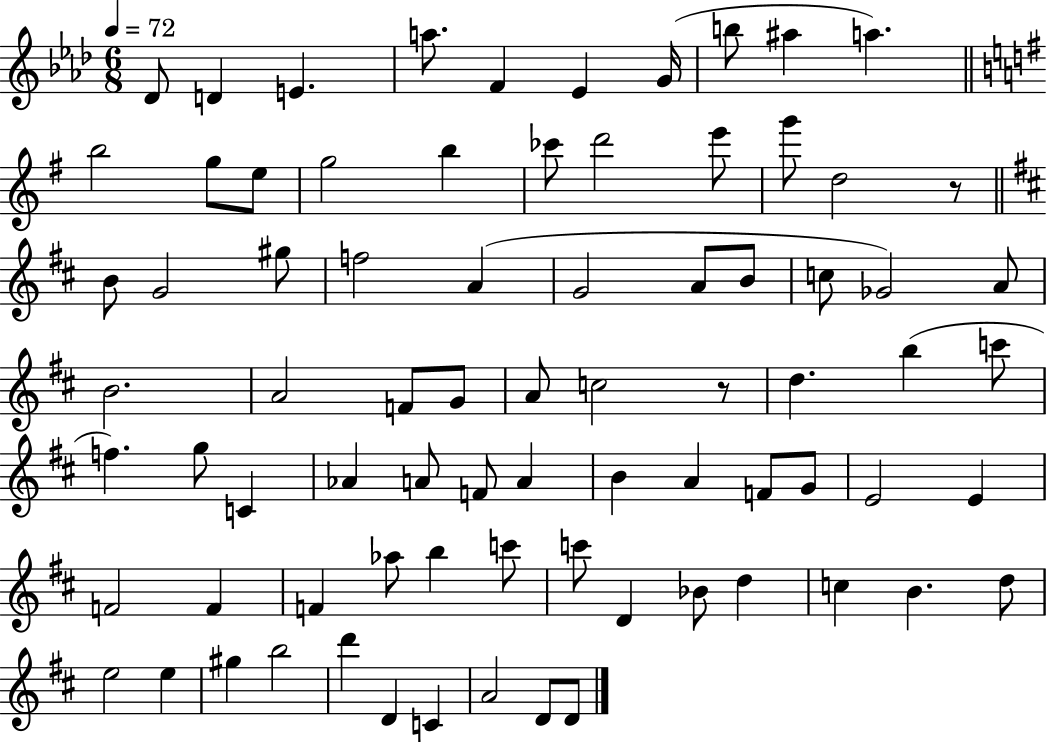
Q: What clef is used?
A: treble